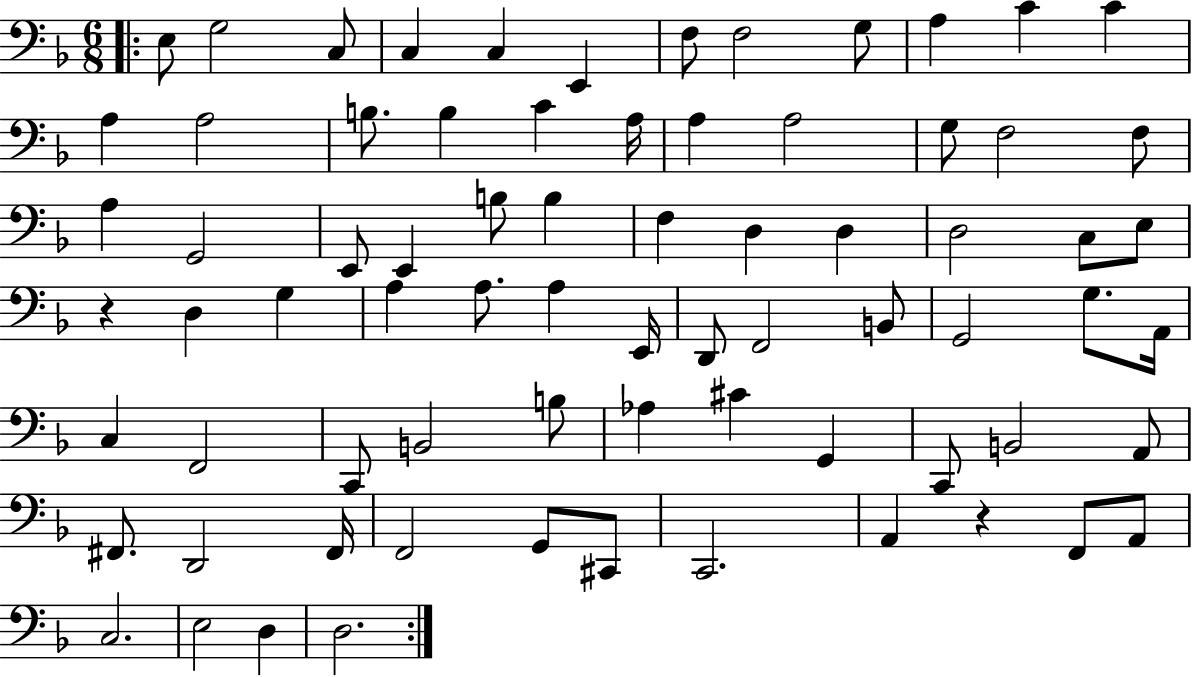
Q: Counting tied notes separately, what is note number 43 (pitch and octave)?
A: F2